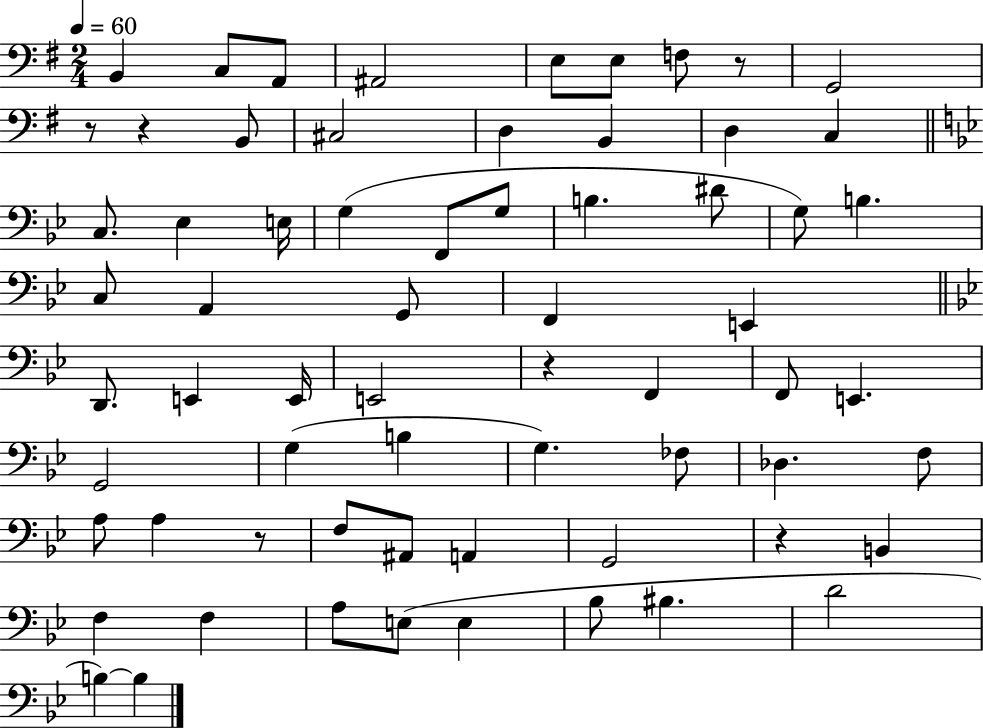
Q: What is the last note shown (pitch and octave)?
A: B3